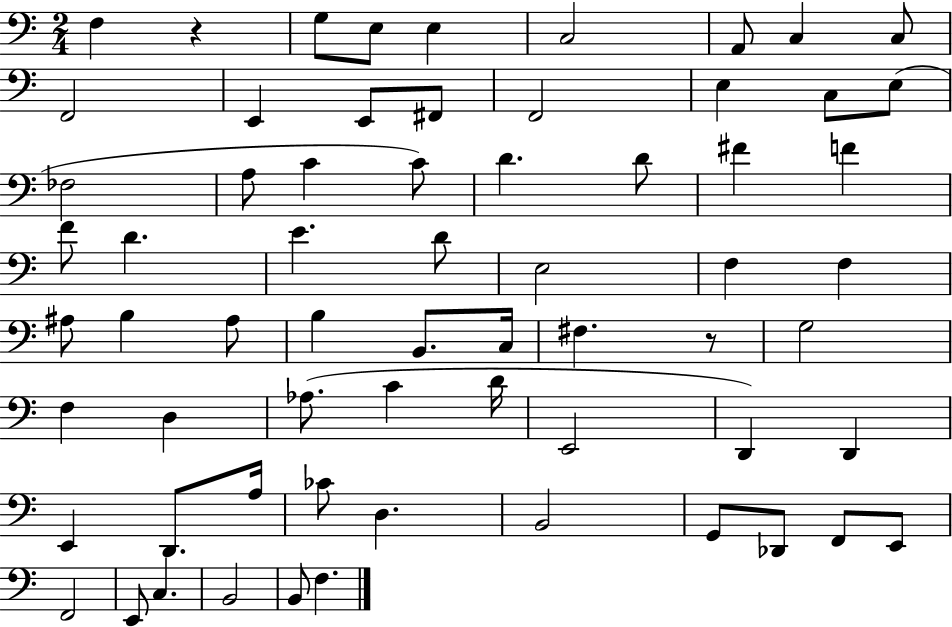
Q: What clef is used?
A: bass